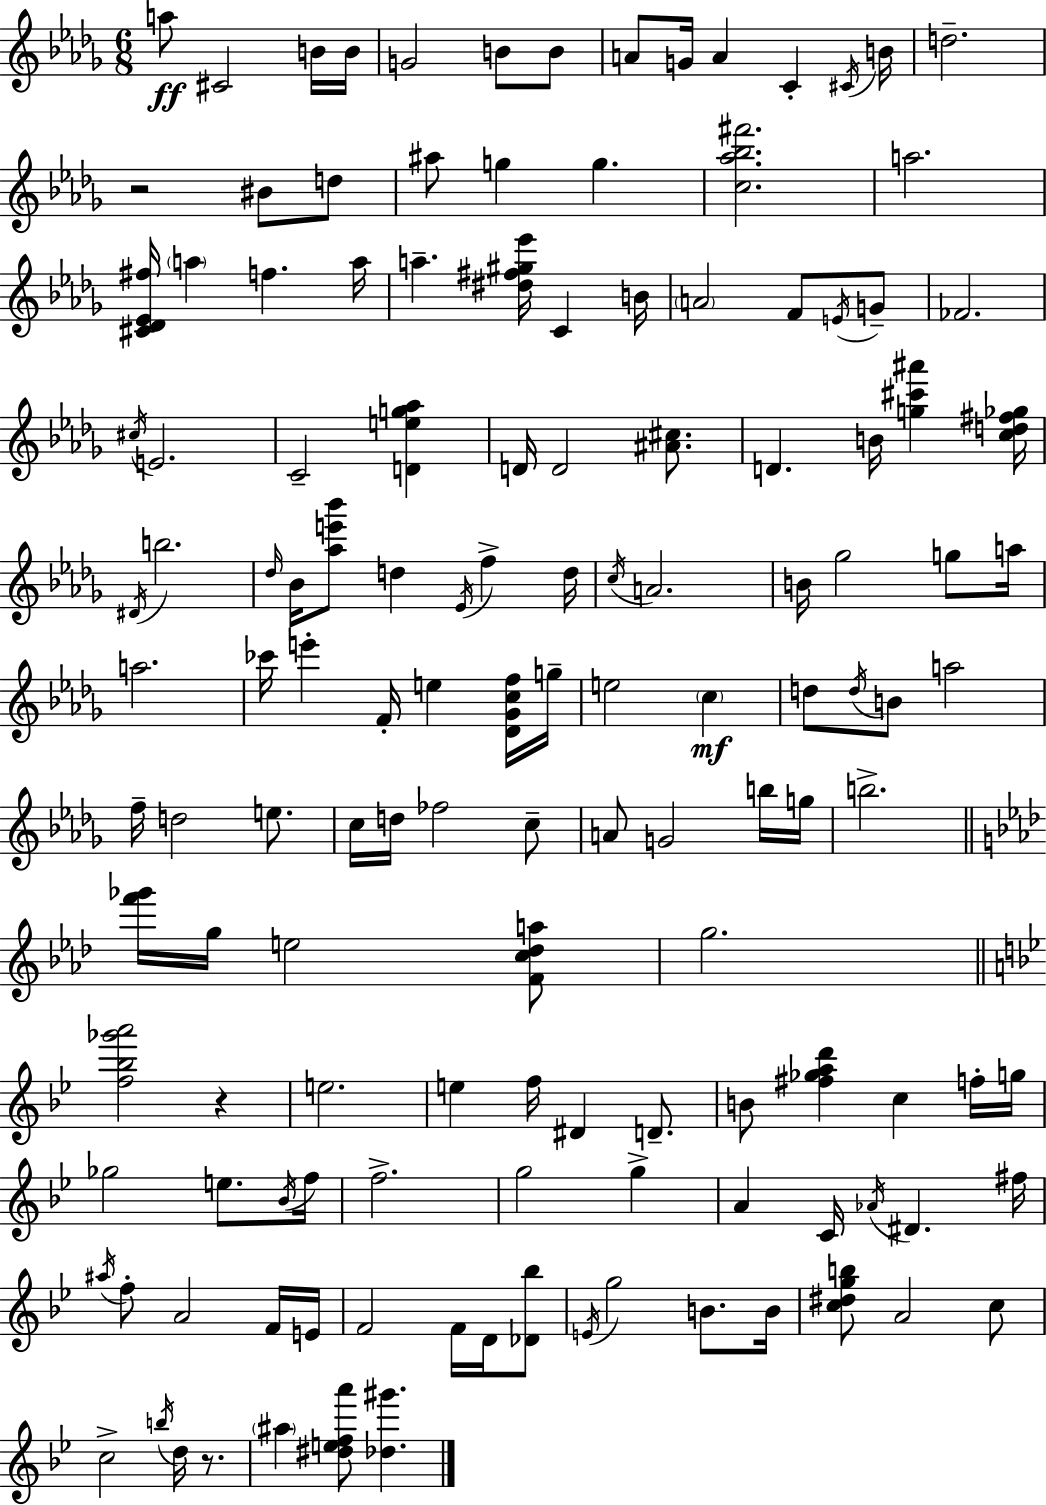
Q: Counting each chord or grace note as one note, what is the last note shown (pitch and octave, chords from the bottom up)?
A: [Db5,G#6]